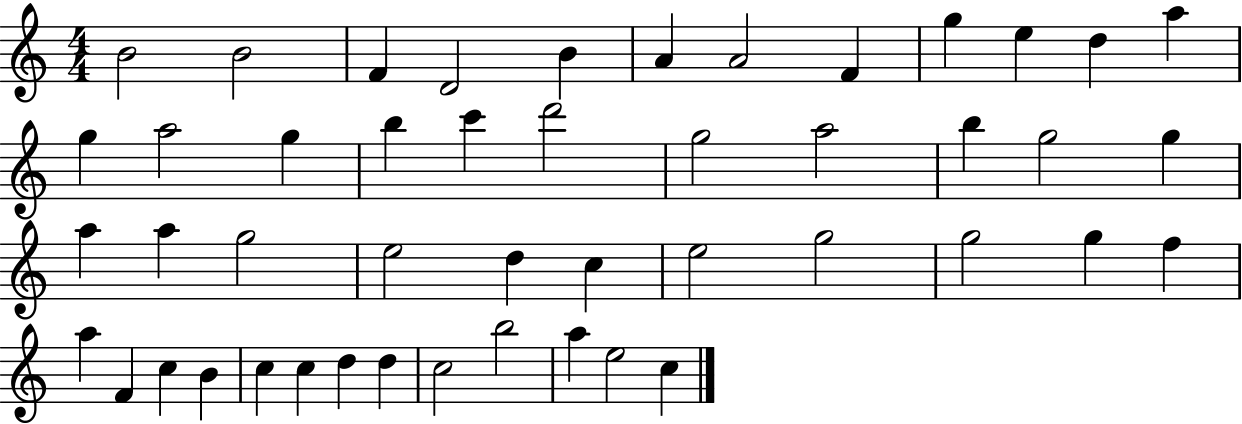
B4/h B4/h F4/q D4/h B4/q A4/q A4/h F4/q G5/q E5/q D5/q A5/q G5/q A5/h G5/q B5/q C6/q D6/h G5/h A5/h B5/q G5/h G5/q A5/q A5/q G5/h E5/h D5/q C5/q E5/h G5/h G5/h G5/q F5/q A5/q F4/q C5/q B4/q C5/q C5/q D5/q D5/q C5/h B5/h A5/q E5/h C5/q